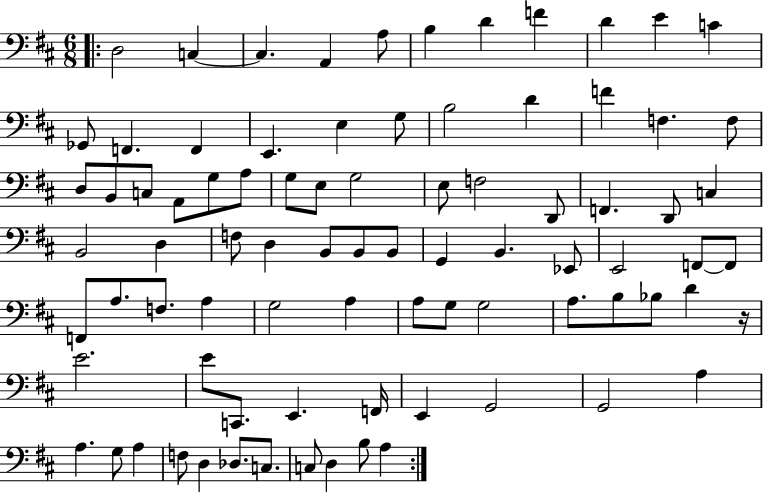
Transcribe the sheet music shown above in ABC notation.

X:1
T:
M:6/8
L:1/8
K:D clef=bass
|: D,4 =C,2- | =C,3 A,,2 A, | B,2 D2 =F2 | D2 E2 =C2 |
_G,, =F,,3 =F,,2 | E,,3 E,2 G, | B,4 D2 | =F2 =F,3 =F, |
D, B,, =C, A,, G, A, | G, E, G,4 | E, =F,4 D,, | =F,,3 D,, =C,2 |
B,,4 D,2 | =F, D,2 B,, B,, B,, | G,,2 B,,3 _E,, | E,,4 =F,,- =F,, |
=F,, A,3/2 =F,3/2 A,2 | G,4 A,2 | A, G, G,4 | A,3/2 B, _B, D2 z/2 |
E6 | E =C,,3/2 E,,3 =F,,/2 | E,,2 G,,4 | G,,4 A,2 |
A,3 G, A,2 | =F, D,2 _D,3/2 =C,3/2 | =C, D,2 B, A,2 :|